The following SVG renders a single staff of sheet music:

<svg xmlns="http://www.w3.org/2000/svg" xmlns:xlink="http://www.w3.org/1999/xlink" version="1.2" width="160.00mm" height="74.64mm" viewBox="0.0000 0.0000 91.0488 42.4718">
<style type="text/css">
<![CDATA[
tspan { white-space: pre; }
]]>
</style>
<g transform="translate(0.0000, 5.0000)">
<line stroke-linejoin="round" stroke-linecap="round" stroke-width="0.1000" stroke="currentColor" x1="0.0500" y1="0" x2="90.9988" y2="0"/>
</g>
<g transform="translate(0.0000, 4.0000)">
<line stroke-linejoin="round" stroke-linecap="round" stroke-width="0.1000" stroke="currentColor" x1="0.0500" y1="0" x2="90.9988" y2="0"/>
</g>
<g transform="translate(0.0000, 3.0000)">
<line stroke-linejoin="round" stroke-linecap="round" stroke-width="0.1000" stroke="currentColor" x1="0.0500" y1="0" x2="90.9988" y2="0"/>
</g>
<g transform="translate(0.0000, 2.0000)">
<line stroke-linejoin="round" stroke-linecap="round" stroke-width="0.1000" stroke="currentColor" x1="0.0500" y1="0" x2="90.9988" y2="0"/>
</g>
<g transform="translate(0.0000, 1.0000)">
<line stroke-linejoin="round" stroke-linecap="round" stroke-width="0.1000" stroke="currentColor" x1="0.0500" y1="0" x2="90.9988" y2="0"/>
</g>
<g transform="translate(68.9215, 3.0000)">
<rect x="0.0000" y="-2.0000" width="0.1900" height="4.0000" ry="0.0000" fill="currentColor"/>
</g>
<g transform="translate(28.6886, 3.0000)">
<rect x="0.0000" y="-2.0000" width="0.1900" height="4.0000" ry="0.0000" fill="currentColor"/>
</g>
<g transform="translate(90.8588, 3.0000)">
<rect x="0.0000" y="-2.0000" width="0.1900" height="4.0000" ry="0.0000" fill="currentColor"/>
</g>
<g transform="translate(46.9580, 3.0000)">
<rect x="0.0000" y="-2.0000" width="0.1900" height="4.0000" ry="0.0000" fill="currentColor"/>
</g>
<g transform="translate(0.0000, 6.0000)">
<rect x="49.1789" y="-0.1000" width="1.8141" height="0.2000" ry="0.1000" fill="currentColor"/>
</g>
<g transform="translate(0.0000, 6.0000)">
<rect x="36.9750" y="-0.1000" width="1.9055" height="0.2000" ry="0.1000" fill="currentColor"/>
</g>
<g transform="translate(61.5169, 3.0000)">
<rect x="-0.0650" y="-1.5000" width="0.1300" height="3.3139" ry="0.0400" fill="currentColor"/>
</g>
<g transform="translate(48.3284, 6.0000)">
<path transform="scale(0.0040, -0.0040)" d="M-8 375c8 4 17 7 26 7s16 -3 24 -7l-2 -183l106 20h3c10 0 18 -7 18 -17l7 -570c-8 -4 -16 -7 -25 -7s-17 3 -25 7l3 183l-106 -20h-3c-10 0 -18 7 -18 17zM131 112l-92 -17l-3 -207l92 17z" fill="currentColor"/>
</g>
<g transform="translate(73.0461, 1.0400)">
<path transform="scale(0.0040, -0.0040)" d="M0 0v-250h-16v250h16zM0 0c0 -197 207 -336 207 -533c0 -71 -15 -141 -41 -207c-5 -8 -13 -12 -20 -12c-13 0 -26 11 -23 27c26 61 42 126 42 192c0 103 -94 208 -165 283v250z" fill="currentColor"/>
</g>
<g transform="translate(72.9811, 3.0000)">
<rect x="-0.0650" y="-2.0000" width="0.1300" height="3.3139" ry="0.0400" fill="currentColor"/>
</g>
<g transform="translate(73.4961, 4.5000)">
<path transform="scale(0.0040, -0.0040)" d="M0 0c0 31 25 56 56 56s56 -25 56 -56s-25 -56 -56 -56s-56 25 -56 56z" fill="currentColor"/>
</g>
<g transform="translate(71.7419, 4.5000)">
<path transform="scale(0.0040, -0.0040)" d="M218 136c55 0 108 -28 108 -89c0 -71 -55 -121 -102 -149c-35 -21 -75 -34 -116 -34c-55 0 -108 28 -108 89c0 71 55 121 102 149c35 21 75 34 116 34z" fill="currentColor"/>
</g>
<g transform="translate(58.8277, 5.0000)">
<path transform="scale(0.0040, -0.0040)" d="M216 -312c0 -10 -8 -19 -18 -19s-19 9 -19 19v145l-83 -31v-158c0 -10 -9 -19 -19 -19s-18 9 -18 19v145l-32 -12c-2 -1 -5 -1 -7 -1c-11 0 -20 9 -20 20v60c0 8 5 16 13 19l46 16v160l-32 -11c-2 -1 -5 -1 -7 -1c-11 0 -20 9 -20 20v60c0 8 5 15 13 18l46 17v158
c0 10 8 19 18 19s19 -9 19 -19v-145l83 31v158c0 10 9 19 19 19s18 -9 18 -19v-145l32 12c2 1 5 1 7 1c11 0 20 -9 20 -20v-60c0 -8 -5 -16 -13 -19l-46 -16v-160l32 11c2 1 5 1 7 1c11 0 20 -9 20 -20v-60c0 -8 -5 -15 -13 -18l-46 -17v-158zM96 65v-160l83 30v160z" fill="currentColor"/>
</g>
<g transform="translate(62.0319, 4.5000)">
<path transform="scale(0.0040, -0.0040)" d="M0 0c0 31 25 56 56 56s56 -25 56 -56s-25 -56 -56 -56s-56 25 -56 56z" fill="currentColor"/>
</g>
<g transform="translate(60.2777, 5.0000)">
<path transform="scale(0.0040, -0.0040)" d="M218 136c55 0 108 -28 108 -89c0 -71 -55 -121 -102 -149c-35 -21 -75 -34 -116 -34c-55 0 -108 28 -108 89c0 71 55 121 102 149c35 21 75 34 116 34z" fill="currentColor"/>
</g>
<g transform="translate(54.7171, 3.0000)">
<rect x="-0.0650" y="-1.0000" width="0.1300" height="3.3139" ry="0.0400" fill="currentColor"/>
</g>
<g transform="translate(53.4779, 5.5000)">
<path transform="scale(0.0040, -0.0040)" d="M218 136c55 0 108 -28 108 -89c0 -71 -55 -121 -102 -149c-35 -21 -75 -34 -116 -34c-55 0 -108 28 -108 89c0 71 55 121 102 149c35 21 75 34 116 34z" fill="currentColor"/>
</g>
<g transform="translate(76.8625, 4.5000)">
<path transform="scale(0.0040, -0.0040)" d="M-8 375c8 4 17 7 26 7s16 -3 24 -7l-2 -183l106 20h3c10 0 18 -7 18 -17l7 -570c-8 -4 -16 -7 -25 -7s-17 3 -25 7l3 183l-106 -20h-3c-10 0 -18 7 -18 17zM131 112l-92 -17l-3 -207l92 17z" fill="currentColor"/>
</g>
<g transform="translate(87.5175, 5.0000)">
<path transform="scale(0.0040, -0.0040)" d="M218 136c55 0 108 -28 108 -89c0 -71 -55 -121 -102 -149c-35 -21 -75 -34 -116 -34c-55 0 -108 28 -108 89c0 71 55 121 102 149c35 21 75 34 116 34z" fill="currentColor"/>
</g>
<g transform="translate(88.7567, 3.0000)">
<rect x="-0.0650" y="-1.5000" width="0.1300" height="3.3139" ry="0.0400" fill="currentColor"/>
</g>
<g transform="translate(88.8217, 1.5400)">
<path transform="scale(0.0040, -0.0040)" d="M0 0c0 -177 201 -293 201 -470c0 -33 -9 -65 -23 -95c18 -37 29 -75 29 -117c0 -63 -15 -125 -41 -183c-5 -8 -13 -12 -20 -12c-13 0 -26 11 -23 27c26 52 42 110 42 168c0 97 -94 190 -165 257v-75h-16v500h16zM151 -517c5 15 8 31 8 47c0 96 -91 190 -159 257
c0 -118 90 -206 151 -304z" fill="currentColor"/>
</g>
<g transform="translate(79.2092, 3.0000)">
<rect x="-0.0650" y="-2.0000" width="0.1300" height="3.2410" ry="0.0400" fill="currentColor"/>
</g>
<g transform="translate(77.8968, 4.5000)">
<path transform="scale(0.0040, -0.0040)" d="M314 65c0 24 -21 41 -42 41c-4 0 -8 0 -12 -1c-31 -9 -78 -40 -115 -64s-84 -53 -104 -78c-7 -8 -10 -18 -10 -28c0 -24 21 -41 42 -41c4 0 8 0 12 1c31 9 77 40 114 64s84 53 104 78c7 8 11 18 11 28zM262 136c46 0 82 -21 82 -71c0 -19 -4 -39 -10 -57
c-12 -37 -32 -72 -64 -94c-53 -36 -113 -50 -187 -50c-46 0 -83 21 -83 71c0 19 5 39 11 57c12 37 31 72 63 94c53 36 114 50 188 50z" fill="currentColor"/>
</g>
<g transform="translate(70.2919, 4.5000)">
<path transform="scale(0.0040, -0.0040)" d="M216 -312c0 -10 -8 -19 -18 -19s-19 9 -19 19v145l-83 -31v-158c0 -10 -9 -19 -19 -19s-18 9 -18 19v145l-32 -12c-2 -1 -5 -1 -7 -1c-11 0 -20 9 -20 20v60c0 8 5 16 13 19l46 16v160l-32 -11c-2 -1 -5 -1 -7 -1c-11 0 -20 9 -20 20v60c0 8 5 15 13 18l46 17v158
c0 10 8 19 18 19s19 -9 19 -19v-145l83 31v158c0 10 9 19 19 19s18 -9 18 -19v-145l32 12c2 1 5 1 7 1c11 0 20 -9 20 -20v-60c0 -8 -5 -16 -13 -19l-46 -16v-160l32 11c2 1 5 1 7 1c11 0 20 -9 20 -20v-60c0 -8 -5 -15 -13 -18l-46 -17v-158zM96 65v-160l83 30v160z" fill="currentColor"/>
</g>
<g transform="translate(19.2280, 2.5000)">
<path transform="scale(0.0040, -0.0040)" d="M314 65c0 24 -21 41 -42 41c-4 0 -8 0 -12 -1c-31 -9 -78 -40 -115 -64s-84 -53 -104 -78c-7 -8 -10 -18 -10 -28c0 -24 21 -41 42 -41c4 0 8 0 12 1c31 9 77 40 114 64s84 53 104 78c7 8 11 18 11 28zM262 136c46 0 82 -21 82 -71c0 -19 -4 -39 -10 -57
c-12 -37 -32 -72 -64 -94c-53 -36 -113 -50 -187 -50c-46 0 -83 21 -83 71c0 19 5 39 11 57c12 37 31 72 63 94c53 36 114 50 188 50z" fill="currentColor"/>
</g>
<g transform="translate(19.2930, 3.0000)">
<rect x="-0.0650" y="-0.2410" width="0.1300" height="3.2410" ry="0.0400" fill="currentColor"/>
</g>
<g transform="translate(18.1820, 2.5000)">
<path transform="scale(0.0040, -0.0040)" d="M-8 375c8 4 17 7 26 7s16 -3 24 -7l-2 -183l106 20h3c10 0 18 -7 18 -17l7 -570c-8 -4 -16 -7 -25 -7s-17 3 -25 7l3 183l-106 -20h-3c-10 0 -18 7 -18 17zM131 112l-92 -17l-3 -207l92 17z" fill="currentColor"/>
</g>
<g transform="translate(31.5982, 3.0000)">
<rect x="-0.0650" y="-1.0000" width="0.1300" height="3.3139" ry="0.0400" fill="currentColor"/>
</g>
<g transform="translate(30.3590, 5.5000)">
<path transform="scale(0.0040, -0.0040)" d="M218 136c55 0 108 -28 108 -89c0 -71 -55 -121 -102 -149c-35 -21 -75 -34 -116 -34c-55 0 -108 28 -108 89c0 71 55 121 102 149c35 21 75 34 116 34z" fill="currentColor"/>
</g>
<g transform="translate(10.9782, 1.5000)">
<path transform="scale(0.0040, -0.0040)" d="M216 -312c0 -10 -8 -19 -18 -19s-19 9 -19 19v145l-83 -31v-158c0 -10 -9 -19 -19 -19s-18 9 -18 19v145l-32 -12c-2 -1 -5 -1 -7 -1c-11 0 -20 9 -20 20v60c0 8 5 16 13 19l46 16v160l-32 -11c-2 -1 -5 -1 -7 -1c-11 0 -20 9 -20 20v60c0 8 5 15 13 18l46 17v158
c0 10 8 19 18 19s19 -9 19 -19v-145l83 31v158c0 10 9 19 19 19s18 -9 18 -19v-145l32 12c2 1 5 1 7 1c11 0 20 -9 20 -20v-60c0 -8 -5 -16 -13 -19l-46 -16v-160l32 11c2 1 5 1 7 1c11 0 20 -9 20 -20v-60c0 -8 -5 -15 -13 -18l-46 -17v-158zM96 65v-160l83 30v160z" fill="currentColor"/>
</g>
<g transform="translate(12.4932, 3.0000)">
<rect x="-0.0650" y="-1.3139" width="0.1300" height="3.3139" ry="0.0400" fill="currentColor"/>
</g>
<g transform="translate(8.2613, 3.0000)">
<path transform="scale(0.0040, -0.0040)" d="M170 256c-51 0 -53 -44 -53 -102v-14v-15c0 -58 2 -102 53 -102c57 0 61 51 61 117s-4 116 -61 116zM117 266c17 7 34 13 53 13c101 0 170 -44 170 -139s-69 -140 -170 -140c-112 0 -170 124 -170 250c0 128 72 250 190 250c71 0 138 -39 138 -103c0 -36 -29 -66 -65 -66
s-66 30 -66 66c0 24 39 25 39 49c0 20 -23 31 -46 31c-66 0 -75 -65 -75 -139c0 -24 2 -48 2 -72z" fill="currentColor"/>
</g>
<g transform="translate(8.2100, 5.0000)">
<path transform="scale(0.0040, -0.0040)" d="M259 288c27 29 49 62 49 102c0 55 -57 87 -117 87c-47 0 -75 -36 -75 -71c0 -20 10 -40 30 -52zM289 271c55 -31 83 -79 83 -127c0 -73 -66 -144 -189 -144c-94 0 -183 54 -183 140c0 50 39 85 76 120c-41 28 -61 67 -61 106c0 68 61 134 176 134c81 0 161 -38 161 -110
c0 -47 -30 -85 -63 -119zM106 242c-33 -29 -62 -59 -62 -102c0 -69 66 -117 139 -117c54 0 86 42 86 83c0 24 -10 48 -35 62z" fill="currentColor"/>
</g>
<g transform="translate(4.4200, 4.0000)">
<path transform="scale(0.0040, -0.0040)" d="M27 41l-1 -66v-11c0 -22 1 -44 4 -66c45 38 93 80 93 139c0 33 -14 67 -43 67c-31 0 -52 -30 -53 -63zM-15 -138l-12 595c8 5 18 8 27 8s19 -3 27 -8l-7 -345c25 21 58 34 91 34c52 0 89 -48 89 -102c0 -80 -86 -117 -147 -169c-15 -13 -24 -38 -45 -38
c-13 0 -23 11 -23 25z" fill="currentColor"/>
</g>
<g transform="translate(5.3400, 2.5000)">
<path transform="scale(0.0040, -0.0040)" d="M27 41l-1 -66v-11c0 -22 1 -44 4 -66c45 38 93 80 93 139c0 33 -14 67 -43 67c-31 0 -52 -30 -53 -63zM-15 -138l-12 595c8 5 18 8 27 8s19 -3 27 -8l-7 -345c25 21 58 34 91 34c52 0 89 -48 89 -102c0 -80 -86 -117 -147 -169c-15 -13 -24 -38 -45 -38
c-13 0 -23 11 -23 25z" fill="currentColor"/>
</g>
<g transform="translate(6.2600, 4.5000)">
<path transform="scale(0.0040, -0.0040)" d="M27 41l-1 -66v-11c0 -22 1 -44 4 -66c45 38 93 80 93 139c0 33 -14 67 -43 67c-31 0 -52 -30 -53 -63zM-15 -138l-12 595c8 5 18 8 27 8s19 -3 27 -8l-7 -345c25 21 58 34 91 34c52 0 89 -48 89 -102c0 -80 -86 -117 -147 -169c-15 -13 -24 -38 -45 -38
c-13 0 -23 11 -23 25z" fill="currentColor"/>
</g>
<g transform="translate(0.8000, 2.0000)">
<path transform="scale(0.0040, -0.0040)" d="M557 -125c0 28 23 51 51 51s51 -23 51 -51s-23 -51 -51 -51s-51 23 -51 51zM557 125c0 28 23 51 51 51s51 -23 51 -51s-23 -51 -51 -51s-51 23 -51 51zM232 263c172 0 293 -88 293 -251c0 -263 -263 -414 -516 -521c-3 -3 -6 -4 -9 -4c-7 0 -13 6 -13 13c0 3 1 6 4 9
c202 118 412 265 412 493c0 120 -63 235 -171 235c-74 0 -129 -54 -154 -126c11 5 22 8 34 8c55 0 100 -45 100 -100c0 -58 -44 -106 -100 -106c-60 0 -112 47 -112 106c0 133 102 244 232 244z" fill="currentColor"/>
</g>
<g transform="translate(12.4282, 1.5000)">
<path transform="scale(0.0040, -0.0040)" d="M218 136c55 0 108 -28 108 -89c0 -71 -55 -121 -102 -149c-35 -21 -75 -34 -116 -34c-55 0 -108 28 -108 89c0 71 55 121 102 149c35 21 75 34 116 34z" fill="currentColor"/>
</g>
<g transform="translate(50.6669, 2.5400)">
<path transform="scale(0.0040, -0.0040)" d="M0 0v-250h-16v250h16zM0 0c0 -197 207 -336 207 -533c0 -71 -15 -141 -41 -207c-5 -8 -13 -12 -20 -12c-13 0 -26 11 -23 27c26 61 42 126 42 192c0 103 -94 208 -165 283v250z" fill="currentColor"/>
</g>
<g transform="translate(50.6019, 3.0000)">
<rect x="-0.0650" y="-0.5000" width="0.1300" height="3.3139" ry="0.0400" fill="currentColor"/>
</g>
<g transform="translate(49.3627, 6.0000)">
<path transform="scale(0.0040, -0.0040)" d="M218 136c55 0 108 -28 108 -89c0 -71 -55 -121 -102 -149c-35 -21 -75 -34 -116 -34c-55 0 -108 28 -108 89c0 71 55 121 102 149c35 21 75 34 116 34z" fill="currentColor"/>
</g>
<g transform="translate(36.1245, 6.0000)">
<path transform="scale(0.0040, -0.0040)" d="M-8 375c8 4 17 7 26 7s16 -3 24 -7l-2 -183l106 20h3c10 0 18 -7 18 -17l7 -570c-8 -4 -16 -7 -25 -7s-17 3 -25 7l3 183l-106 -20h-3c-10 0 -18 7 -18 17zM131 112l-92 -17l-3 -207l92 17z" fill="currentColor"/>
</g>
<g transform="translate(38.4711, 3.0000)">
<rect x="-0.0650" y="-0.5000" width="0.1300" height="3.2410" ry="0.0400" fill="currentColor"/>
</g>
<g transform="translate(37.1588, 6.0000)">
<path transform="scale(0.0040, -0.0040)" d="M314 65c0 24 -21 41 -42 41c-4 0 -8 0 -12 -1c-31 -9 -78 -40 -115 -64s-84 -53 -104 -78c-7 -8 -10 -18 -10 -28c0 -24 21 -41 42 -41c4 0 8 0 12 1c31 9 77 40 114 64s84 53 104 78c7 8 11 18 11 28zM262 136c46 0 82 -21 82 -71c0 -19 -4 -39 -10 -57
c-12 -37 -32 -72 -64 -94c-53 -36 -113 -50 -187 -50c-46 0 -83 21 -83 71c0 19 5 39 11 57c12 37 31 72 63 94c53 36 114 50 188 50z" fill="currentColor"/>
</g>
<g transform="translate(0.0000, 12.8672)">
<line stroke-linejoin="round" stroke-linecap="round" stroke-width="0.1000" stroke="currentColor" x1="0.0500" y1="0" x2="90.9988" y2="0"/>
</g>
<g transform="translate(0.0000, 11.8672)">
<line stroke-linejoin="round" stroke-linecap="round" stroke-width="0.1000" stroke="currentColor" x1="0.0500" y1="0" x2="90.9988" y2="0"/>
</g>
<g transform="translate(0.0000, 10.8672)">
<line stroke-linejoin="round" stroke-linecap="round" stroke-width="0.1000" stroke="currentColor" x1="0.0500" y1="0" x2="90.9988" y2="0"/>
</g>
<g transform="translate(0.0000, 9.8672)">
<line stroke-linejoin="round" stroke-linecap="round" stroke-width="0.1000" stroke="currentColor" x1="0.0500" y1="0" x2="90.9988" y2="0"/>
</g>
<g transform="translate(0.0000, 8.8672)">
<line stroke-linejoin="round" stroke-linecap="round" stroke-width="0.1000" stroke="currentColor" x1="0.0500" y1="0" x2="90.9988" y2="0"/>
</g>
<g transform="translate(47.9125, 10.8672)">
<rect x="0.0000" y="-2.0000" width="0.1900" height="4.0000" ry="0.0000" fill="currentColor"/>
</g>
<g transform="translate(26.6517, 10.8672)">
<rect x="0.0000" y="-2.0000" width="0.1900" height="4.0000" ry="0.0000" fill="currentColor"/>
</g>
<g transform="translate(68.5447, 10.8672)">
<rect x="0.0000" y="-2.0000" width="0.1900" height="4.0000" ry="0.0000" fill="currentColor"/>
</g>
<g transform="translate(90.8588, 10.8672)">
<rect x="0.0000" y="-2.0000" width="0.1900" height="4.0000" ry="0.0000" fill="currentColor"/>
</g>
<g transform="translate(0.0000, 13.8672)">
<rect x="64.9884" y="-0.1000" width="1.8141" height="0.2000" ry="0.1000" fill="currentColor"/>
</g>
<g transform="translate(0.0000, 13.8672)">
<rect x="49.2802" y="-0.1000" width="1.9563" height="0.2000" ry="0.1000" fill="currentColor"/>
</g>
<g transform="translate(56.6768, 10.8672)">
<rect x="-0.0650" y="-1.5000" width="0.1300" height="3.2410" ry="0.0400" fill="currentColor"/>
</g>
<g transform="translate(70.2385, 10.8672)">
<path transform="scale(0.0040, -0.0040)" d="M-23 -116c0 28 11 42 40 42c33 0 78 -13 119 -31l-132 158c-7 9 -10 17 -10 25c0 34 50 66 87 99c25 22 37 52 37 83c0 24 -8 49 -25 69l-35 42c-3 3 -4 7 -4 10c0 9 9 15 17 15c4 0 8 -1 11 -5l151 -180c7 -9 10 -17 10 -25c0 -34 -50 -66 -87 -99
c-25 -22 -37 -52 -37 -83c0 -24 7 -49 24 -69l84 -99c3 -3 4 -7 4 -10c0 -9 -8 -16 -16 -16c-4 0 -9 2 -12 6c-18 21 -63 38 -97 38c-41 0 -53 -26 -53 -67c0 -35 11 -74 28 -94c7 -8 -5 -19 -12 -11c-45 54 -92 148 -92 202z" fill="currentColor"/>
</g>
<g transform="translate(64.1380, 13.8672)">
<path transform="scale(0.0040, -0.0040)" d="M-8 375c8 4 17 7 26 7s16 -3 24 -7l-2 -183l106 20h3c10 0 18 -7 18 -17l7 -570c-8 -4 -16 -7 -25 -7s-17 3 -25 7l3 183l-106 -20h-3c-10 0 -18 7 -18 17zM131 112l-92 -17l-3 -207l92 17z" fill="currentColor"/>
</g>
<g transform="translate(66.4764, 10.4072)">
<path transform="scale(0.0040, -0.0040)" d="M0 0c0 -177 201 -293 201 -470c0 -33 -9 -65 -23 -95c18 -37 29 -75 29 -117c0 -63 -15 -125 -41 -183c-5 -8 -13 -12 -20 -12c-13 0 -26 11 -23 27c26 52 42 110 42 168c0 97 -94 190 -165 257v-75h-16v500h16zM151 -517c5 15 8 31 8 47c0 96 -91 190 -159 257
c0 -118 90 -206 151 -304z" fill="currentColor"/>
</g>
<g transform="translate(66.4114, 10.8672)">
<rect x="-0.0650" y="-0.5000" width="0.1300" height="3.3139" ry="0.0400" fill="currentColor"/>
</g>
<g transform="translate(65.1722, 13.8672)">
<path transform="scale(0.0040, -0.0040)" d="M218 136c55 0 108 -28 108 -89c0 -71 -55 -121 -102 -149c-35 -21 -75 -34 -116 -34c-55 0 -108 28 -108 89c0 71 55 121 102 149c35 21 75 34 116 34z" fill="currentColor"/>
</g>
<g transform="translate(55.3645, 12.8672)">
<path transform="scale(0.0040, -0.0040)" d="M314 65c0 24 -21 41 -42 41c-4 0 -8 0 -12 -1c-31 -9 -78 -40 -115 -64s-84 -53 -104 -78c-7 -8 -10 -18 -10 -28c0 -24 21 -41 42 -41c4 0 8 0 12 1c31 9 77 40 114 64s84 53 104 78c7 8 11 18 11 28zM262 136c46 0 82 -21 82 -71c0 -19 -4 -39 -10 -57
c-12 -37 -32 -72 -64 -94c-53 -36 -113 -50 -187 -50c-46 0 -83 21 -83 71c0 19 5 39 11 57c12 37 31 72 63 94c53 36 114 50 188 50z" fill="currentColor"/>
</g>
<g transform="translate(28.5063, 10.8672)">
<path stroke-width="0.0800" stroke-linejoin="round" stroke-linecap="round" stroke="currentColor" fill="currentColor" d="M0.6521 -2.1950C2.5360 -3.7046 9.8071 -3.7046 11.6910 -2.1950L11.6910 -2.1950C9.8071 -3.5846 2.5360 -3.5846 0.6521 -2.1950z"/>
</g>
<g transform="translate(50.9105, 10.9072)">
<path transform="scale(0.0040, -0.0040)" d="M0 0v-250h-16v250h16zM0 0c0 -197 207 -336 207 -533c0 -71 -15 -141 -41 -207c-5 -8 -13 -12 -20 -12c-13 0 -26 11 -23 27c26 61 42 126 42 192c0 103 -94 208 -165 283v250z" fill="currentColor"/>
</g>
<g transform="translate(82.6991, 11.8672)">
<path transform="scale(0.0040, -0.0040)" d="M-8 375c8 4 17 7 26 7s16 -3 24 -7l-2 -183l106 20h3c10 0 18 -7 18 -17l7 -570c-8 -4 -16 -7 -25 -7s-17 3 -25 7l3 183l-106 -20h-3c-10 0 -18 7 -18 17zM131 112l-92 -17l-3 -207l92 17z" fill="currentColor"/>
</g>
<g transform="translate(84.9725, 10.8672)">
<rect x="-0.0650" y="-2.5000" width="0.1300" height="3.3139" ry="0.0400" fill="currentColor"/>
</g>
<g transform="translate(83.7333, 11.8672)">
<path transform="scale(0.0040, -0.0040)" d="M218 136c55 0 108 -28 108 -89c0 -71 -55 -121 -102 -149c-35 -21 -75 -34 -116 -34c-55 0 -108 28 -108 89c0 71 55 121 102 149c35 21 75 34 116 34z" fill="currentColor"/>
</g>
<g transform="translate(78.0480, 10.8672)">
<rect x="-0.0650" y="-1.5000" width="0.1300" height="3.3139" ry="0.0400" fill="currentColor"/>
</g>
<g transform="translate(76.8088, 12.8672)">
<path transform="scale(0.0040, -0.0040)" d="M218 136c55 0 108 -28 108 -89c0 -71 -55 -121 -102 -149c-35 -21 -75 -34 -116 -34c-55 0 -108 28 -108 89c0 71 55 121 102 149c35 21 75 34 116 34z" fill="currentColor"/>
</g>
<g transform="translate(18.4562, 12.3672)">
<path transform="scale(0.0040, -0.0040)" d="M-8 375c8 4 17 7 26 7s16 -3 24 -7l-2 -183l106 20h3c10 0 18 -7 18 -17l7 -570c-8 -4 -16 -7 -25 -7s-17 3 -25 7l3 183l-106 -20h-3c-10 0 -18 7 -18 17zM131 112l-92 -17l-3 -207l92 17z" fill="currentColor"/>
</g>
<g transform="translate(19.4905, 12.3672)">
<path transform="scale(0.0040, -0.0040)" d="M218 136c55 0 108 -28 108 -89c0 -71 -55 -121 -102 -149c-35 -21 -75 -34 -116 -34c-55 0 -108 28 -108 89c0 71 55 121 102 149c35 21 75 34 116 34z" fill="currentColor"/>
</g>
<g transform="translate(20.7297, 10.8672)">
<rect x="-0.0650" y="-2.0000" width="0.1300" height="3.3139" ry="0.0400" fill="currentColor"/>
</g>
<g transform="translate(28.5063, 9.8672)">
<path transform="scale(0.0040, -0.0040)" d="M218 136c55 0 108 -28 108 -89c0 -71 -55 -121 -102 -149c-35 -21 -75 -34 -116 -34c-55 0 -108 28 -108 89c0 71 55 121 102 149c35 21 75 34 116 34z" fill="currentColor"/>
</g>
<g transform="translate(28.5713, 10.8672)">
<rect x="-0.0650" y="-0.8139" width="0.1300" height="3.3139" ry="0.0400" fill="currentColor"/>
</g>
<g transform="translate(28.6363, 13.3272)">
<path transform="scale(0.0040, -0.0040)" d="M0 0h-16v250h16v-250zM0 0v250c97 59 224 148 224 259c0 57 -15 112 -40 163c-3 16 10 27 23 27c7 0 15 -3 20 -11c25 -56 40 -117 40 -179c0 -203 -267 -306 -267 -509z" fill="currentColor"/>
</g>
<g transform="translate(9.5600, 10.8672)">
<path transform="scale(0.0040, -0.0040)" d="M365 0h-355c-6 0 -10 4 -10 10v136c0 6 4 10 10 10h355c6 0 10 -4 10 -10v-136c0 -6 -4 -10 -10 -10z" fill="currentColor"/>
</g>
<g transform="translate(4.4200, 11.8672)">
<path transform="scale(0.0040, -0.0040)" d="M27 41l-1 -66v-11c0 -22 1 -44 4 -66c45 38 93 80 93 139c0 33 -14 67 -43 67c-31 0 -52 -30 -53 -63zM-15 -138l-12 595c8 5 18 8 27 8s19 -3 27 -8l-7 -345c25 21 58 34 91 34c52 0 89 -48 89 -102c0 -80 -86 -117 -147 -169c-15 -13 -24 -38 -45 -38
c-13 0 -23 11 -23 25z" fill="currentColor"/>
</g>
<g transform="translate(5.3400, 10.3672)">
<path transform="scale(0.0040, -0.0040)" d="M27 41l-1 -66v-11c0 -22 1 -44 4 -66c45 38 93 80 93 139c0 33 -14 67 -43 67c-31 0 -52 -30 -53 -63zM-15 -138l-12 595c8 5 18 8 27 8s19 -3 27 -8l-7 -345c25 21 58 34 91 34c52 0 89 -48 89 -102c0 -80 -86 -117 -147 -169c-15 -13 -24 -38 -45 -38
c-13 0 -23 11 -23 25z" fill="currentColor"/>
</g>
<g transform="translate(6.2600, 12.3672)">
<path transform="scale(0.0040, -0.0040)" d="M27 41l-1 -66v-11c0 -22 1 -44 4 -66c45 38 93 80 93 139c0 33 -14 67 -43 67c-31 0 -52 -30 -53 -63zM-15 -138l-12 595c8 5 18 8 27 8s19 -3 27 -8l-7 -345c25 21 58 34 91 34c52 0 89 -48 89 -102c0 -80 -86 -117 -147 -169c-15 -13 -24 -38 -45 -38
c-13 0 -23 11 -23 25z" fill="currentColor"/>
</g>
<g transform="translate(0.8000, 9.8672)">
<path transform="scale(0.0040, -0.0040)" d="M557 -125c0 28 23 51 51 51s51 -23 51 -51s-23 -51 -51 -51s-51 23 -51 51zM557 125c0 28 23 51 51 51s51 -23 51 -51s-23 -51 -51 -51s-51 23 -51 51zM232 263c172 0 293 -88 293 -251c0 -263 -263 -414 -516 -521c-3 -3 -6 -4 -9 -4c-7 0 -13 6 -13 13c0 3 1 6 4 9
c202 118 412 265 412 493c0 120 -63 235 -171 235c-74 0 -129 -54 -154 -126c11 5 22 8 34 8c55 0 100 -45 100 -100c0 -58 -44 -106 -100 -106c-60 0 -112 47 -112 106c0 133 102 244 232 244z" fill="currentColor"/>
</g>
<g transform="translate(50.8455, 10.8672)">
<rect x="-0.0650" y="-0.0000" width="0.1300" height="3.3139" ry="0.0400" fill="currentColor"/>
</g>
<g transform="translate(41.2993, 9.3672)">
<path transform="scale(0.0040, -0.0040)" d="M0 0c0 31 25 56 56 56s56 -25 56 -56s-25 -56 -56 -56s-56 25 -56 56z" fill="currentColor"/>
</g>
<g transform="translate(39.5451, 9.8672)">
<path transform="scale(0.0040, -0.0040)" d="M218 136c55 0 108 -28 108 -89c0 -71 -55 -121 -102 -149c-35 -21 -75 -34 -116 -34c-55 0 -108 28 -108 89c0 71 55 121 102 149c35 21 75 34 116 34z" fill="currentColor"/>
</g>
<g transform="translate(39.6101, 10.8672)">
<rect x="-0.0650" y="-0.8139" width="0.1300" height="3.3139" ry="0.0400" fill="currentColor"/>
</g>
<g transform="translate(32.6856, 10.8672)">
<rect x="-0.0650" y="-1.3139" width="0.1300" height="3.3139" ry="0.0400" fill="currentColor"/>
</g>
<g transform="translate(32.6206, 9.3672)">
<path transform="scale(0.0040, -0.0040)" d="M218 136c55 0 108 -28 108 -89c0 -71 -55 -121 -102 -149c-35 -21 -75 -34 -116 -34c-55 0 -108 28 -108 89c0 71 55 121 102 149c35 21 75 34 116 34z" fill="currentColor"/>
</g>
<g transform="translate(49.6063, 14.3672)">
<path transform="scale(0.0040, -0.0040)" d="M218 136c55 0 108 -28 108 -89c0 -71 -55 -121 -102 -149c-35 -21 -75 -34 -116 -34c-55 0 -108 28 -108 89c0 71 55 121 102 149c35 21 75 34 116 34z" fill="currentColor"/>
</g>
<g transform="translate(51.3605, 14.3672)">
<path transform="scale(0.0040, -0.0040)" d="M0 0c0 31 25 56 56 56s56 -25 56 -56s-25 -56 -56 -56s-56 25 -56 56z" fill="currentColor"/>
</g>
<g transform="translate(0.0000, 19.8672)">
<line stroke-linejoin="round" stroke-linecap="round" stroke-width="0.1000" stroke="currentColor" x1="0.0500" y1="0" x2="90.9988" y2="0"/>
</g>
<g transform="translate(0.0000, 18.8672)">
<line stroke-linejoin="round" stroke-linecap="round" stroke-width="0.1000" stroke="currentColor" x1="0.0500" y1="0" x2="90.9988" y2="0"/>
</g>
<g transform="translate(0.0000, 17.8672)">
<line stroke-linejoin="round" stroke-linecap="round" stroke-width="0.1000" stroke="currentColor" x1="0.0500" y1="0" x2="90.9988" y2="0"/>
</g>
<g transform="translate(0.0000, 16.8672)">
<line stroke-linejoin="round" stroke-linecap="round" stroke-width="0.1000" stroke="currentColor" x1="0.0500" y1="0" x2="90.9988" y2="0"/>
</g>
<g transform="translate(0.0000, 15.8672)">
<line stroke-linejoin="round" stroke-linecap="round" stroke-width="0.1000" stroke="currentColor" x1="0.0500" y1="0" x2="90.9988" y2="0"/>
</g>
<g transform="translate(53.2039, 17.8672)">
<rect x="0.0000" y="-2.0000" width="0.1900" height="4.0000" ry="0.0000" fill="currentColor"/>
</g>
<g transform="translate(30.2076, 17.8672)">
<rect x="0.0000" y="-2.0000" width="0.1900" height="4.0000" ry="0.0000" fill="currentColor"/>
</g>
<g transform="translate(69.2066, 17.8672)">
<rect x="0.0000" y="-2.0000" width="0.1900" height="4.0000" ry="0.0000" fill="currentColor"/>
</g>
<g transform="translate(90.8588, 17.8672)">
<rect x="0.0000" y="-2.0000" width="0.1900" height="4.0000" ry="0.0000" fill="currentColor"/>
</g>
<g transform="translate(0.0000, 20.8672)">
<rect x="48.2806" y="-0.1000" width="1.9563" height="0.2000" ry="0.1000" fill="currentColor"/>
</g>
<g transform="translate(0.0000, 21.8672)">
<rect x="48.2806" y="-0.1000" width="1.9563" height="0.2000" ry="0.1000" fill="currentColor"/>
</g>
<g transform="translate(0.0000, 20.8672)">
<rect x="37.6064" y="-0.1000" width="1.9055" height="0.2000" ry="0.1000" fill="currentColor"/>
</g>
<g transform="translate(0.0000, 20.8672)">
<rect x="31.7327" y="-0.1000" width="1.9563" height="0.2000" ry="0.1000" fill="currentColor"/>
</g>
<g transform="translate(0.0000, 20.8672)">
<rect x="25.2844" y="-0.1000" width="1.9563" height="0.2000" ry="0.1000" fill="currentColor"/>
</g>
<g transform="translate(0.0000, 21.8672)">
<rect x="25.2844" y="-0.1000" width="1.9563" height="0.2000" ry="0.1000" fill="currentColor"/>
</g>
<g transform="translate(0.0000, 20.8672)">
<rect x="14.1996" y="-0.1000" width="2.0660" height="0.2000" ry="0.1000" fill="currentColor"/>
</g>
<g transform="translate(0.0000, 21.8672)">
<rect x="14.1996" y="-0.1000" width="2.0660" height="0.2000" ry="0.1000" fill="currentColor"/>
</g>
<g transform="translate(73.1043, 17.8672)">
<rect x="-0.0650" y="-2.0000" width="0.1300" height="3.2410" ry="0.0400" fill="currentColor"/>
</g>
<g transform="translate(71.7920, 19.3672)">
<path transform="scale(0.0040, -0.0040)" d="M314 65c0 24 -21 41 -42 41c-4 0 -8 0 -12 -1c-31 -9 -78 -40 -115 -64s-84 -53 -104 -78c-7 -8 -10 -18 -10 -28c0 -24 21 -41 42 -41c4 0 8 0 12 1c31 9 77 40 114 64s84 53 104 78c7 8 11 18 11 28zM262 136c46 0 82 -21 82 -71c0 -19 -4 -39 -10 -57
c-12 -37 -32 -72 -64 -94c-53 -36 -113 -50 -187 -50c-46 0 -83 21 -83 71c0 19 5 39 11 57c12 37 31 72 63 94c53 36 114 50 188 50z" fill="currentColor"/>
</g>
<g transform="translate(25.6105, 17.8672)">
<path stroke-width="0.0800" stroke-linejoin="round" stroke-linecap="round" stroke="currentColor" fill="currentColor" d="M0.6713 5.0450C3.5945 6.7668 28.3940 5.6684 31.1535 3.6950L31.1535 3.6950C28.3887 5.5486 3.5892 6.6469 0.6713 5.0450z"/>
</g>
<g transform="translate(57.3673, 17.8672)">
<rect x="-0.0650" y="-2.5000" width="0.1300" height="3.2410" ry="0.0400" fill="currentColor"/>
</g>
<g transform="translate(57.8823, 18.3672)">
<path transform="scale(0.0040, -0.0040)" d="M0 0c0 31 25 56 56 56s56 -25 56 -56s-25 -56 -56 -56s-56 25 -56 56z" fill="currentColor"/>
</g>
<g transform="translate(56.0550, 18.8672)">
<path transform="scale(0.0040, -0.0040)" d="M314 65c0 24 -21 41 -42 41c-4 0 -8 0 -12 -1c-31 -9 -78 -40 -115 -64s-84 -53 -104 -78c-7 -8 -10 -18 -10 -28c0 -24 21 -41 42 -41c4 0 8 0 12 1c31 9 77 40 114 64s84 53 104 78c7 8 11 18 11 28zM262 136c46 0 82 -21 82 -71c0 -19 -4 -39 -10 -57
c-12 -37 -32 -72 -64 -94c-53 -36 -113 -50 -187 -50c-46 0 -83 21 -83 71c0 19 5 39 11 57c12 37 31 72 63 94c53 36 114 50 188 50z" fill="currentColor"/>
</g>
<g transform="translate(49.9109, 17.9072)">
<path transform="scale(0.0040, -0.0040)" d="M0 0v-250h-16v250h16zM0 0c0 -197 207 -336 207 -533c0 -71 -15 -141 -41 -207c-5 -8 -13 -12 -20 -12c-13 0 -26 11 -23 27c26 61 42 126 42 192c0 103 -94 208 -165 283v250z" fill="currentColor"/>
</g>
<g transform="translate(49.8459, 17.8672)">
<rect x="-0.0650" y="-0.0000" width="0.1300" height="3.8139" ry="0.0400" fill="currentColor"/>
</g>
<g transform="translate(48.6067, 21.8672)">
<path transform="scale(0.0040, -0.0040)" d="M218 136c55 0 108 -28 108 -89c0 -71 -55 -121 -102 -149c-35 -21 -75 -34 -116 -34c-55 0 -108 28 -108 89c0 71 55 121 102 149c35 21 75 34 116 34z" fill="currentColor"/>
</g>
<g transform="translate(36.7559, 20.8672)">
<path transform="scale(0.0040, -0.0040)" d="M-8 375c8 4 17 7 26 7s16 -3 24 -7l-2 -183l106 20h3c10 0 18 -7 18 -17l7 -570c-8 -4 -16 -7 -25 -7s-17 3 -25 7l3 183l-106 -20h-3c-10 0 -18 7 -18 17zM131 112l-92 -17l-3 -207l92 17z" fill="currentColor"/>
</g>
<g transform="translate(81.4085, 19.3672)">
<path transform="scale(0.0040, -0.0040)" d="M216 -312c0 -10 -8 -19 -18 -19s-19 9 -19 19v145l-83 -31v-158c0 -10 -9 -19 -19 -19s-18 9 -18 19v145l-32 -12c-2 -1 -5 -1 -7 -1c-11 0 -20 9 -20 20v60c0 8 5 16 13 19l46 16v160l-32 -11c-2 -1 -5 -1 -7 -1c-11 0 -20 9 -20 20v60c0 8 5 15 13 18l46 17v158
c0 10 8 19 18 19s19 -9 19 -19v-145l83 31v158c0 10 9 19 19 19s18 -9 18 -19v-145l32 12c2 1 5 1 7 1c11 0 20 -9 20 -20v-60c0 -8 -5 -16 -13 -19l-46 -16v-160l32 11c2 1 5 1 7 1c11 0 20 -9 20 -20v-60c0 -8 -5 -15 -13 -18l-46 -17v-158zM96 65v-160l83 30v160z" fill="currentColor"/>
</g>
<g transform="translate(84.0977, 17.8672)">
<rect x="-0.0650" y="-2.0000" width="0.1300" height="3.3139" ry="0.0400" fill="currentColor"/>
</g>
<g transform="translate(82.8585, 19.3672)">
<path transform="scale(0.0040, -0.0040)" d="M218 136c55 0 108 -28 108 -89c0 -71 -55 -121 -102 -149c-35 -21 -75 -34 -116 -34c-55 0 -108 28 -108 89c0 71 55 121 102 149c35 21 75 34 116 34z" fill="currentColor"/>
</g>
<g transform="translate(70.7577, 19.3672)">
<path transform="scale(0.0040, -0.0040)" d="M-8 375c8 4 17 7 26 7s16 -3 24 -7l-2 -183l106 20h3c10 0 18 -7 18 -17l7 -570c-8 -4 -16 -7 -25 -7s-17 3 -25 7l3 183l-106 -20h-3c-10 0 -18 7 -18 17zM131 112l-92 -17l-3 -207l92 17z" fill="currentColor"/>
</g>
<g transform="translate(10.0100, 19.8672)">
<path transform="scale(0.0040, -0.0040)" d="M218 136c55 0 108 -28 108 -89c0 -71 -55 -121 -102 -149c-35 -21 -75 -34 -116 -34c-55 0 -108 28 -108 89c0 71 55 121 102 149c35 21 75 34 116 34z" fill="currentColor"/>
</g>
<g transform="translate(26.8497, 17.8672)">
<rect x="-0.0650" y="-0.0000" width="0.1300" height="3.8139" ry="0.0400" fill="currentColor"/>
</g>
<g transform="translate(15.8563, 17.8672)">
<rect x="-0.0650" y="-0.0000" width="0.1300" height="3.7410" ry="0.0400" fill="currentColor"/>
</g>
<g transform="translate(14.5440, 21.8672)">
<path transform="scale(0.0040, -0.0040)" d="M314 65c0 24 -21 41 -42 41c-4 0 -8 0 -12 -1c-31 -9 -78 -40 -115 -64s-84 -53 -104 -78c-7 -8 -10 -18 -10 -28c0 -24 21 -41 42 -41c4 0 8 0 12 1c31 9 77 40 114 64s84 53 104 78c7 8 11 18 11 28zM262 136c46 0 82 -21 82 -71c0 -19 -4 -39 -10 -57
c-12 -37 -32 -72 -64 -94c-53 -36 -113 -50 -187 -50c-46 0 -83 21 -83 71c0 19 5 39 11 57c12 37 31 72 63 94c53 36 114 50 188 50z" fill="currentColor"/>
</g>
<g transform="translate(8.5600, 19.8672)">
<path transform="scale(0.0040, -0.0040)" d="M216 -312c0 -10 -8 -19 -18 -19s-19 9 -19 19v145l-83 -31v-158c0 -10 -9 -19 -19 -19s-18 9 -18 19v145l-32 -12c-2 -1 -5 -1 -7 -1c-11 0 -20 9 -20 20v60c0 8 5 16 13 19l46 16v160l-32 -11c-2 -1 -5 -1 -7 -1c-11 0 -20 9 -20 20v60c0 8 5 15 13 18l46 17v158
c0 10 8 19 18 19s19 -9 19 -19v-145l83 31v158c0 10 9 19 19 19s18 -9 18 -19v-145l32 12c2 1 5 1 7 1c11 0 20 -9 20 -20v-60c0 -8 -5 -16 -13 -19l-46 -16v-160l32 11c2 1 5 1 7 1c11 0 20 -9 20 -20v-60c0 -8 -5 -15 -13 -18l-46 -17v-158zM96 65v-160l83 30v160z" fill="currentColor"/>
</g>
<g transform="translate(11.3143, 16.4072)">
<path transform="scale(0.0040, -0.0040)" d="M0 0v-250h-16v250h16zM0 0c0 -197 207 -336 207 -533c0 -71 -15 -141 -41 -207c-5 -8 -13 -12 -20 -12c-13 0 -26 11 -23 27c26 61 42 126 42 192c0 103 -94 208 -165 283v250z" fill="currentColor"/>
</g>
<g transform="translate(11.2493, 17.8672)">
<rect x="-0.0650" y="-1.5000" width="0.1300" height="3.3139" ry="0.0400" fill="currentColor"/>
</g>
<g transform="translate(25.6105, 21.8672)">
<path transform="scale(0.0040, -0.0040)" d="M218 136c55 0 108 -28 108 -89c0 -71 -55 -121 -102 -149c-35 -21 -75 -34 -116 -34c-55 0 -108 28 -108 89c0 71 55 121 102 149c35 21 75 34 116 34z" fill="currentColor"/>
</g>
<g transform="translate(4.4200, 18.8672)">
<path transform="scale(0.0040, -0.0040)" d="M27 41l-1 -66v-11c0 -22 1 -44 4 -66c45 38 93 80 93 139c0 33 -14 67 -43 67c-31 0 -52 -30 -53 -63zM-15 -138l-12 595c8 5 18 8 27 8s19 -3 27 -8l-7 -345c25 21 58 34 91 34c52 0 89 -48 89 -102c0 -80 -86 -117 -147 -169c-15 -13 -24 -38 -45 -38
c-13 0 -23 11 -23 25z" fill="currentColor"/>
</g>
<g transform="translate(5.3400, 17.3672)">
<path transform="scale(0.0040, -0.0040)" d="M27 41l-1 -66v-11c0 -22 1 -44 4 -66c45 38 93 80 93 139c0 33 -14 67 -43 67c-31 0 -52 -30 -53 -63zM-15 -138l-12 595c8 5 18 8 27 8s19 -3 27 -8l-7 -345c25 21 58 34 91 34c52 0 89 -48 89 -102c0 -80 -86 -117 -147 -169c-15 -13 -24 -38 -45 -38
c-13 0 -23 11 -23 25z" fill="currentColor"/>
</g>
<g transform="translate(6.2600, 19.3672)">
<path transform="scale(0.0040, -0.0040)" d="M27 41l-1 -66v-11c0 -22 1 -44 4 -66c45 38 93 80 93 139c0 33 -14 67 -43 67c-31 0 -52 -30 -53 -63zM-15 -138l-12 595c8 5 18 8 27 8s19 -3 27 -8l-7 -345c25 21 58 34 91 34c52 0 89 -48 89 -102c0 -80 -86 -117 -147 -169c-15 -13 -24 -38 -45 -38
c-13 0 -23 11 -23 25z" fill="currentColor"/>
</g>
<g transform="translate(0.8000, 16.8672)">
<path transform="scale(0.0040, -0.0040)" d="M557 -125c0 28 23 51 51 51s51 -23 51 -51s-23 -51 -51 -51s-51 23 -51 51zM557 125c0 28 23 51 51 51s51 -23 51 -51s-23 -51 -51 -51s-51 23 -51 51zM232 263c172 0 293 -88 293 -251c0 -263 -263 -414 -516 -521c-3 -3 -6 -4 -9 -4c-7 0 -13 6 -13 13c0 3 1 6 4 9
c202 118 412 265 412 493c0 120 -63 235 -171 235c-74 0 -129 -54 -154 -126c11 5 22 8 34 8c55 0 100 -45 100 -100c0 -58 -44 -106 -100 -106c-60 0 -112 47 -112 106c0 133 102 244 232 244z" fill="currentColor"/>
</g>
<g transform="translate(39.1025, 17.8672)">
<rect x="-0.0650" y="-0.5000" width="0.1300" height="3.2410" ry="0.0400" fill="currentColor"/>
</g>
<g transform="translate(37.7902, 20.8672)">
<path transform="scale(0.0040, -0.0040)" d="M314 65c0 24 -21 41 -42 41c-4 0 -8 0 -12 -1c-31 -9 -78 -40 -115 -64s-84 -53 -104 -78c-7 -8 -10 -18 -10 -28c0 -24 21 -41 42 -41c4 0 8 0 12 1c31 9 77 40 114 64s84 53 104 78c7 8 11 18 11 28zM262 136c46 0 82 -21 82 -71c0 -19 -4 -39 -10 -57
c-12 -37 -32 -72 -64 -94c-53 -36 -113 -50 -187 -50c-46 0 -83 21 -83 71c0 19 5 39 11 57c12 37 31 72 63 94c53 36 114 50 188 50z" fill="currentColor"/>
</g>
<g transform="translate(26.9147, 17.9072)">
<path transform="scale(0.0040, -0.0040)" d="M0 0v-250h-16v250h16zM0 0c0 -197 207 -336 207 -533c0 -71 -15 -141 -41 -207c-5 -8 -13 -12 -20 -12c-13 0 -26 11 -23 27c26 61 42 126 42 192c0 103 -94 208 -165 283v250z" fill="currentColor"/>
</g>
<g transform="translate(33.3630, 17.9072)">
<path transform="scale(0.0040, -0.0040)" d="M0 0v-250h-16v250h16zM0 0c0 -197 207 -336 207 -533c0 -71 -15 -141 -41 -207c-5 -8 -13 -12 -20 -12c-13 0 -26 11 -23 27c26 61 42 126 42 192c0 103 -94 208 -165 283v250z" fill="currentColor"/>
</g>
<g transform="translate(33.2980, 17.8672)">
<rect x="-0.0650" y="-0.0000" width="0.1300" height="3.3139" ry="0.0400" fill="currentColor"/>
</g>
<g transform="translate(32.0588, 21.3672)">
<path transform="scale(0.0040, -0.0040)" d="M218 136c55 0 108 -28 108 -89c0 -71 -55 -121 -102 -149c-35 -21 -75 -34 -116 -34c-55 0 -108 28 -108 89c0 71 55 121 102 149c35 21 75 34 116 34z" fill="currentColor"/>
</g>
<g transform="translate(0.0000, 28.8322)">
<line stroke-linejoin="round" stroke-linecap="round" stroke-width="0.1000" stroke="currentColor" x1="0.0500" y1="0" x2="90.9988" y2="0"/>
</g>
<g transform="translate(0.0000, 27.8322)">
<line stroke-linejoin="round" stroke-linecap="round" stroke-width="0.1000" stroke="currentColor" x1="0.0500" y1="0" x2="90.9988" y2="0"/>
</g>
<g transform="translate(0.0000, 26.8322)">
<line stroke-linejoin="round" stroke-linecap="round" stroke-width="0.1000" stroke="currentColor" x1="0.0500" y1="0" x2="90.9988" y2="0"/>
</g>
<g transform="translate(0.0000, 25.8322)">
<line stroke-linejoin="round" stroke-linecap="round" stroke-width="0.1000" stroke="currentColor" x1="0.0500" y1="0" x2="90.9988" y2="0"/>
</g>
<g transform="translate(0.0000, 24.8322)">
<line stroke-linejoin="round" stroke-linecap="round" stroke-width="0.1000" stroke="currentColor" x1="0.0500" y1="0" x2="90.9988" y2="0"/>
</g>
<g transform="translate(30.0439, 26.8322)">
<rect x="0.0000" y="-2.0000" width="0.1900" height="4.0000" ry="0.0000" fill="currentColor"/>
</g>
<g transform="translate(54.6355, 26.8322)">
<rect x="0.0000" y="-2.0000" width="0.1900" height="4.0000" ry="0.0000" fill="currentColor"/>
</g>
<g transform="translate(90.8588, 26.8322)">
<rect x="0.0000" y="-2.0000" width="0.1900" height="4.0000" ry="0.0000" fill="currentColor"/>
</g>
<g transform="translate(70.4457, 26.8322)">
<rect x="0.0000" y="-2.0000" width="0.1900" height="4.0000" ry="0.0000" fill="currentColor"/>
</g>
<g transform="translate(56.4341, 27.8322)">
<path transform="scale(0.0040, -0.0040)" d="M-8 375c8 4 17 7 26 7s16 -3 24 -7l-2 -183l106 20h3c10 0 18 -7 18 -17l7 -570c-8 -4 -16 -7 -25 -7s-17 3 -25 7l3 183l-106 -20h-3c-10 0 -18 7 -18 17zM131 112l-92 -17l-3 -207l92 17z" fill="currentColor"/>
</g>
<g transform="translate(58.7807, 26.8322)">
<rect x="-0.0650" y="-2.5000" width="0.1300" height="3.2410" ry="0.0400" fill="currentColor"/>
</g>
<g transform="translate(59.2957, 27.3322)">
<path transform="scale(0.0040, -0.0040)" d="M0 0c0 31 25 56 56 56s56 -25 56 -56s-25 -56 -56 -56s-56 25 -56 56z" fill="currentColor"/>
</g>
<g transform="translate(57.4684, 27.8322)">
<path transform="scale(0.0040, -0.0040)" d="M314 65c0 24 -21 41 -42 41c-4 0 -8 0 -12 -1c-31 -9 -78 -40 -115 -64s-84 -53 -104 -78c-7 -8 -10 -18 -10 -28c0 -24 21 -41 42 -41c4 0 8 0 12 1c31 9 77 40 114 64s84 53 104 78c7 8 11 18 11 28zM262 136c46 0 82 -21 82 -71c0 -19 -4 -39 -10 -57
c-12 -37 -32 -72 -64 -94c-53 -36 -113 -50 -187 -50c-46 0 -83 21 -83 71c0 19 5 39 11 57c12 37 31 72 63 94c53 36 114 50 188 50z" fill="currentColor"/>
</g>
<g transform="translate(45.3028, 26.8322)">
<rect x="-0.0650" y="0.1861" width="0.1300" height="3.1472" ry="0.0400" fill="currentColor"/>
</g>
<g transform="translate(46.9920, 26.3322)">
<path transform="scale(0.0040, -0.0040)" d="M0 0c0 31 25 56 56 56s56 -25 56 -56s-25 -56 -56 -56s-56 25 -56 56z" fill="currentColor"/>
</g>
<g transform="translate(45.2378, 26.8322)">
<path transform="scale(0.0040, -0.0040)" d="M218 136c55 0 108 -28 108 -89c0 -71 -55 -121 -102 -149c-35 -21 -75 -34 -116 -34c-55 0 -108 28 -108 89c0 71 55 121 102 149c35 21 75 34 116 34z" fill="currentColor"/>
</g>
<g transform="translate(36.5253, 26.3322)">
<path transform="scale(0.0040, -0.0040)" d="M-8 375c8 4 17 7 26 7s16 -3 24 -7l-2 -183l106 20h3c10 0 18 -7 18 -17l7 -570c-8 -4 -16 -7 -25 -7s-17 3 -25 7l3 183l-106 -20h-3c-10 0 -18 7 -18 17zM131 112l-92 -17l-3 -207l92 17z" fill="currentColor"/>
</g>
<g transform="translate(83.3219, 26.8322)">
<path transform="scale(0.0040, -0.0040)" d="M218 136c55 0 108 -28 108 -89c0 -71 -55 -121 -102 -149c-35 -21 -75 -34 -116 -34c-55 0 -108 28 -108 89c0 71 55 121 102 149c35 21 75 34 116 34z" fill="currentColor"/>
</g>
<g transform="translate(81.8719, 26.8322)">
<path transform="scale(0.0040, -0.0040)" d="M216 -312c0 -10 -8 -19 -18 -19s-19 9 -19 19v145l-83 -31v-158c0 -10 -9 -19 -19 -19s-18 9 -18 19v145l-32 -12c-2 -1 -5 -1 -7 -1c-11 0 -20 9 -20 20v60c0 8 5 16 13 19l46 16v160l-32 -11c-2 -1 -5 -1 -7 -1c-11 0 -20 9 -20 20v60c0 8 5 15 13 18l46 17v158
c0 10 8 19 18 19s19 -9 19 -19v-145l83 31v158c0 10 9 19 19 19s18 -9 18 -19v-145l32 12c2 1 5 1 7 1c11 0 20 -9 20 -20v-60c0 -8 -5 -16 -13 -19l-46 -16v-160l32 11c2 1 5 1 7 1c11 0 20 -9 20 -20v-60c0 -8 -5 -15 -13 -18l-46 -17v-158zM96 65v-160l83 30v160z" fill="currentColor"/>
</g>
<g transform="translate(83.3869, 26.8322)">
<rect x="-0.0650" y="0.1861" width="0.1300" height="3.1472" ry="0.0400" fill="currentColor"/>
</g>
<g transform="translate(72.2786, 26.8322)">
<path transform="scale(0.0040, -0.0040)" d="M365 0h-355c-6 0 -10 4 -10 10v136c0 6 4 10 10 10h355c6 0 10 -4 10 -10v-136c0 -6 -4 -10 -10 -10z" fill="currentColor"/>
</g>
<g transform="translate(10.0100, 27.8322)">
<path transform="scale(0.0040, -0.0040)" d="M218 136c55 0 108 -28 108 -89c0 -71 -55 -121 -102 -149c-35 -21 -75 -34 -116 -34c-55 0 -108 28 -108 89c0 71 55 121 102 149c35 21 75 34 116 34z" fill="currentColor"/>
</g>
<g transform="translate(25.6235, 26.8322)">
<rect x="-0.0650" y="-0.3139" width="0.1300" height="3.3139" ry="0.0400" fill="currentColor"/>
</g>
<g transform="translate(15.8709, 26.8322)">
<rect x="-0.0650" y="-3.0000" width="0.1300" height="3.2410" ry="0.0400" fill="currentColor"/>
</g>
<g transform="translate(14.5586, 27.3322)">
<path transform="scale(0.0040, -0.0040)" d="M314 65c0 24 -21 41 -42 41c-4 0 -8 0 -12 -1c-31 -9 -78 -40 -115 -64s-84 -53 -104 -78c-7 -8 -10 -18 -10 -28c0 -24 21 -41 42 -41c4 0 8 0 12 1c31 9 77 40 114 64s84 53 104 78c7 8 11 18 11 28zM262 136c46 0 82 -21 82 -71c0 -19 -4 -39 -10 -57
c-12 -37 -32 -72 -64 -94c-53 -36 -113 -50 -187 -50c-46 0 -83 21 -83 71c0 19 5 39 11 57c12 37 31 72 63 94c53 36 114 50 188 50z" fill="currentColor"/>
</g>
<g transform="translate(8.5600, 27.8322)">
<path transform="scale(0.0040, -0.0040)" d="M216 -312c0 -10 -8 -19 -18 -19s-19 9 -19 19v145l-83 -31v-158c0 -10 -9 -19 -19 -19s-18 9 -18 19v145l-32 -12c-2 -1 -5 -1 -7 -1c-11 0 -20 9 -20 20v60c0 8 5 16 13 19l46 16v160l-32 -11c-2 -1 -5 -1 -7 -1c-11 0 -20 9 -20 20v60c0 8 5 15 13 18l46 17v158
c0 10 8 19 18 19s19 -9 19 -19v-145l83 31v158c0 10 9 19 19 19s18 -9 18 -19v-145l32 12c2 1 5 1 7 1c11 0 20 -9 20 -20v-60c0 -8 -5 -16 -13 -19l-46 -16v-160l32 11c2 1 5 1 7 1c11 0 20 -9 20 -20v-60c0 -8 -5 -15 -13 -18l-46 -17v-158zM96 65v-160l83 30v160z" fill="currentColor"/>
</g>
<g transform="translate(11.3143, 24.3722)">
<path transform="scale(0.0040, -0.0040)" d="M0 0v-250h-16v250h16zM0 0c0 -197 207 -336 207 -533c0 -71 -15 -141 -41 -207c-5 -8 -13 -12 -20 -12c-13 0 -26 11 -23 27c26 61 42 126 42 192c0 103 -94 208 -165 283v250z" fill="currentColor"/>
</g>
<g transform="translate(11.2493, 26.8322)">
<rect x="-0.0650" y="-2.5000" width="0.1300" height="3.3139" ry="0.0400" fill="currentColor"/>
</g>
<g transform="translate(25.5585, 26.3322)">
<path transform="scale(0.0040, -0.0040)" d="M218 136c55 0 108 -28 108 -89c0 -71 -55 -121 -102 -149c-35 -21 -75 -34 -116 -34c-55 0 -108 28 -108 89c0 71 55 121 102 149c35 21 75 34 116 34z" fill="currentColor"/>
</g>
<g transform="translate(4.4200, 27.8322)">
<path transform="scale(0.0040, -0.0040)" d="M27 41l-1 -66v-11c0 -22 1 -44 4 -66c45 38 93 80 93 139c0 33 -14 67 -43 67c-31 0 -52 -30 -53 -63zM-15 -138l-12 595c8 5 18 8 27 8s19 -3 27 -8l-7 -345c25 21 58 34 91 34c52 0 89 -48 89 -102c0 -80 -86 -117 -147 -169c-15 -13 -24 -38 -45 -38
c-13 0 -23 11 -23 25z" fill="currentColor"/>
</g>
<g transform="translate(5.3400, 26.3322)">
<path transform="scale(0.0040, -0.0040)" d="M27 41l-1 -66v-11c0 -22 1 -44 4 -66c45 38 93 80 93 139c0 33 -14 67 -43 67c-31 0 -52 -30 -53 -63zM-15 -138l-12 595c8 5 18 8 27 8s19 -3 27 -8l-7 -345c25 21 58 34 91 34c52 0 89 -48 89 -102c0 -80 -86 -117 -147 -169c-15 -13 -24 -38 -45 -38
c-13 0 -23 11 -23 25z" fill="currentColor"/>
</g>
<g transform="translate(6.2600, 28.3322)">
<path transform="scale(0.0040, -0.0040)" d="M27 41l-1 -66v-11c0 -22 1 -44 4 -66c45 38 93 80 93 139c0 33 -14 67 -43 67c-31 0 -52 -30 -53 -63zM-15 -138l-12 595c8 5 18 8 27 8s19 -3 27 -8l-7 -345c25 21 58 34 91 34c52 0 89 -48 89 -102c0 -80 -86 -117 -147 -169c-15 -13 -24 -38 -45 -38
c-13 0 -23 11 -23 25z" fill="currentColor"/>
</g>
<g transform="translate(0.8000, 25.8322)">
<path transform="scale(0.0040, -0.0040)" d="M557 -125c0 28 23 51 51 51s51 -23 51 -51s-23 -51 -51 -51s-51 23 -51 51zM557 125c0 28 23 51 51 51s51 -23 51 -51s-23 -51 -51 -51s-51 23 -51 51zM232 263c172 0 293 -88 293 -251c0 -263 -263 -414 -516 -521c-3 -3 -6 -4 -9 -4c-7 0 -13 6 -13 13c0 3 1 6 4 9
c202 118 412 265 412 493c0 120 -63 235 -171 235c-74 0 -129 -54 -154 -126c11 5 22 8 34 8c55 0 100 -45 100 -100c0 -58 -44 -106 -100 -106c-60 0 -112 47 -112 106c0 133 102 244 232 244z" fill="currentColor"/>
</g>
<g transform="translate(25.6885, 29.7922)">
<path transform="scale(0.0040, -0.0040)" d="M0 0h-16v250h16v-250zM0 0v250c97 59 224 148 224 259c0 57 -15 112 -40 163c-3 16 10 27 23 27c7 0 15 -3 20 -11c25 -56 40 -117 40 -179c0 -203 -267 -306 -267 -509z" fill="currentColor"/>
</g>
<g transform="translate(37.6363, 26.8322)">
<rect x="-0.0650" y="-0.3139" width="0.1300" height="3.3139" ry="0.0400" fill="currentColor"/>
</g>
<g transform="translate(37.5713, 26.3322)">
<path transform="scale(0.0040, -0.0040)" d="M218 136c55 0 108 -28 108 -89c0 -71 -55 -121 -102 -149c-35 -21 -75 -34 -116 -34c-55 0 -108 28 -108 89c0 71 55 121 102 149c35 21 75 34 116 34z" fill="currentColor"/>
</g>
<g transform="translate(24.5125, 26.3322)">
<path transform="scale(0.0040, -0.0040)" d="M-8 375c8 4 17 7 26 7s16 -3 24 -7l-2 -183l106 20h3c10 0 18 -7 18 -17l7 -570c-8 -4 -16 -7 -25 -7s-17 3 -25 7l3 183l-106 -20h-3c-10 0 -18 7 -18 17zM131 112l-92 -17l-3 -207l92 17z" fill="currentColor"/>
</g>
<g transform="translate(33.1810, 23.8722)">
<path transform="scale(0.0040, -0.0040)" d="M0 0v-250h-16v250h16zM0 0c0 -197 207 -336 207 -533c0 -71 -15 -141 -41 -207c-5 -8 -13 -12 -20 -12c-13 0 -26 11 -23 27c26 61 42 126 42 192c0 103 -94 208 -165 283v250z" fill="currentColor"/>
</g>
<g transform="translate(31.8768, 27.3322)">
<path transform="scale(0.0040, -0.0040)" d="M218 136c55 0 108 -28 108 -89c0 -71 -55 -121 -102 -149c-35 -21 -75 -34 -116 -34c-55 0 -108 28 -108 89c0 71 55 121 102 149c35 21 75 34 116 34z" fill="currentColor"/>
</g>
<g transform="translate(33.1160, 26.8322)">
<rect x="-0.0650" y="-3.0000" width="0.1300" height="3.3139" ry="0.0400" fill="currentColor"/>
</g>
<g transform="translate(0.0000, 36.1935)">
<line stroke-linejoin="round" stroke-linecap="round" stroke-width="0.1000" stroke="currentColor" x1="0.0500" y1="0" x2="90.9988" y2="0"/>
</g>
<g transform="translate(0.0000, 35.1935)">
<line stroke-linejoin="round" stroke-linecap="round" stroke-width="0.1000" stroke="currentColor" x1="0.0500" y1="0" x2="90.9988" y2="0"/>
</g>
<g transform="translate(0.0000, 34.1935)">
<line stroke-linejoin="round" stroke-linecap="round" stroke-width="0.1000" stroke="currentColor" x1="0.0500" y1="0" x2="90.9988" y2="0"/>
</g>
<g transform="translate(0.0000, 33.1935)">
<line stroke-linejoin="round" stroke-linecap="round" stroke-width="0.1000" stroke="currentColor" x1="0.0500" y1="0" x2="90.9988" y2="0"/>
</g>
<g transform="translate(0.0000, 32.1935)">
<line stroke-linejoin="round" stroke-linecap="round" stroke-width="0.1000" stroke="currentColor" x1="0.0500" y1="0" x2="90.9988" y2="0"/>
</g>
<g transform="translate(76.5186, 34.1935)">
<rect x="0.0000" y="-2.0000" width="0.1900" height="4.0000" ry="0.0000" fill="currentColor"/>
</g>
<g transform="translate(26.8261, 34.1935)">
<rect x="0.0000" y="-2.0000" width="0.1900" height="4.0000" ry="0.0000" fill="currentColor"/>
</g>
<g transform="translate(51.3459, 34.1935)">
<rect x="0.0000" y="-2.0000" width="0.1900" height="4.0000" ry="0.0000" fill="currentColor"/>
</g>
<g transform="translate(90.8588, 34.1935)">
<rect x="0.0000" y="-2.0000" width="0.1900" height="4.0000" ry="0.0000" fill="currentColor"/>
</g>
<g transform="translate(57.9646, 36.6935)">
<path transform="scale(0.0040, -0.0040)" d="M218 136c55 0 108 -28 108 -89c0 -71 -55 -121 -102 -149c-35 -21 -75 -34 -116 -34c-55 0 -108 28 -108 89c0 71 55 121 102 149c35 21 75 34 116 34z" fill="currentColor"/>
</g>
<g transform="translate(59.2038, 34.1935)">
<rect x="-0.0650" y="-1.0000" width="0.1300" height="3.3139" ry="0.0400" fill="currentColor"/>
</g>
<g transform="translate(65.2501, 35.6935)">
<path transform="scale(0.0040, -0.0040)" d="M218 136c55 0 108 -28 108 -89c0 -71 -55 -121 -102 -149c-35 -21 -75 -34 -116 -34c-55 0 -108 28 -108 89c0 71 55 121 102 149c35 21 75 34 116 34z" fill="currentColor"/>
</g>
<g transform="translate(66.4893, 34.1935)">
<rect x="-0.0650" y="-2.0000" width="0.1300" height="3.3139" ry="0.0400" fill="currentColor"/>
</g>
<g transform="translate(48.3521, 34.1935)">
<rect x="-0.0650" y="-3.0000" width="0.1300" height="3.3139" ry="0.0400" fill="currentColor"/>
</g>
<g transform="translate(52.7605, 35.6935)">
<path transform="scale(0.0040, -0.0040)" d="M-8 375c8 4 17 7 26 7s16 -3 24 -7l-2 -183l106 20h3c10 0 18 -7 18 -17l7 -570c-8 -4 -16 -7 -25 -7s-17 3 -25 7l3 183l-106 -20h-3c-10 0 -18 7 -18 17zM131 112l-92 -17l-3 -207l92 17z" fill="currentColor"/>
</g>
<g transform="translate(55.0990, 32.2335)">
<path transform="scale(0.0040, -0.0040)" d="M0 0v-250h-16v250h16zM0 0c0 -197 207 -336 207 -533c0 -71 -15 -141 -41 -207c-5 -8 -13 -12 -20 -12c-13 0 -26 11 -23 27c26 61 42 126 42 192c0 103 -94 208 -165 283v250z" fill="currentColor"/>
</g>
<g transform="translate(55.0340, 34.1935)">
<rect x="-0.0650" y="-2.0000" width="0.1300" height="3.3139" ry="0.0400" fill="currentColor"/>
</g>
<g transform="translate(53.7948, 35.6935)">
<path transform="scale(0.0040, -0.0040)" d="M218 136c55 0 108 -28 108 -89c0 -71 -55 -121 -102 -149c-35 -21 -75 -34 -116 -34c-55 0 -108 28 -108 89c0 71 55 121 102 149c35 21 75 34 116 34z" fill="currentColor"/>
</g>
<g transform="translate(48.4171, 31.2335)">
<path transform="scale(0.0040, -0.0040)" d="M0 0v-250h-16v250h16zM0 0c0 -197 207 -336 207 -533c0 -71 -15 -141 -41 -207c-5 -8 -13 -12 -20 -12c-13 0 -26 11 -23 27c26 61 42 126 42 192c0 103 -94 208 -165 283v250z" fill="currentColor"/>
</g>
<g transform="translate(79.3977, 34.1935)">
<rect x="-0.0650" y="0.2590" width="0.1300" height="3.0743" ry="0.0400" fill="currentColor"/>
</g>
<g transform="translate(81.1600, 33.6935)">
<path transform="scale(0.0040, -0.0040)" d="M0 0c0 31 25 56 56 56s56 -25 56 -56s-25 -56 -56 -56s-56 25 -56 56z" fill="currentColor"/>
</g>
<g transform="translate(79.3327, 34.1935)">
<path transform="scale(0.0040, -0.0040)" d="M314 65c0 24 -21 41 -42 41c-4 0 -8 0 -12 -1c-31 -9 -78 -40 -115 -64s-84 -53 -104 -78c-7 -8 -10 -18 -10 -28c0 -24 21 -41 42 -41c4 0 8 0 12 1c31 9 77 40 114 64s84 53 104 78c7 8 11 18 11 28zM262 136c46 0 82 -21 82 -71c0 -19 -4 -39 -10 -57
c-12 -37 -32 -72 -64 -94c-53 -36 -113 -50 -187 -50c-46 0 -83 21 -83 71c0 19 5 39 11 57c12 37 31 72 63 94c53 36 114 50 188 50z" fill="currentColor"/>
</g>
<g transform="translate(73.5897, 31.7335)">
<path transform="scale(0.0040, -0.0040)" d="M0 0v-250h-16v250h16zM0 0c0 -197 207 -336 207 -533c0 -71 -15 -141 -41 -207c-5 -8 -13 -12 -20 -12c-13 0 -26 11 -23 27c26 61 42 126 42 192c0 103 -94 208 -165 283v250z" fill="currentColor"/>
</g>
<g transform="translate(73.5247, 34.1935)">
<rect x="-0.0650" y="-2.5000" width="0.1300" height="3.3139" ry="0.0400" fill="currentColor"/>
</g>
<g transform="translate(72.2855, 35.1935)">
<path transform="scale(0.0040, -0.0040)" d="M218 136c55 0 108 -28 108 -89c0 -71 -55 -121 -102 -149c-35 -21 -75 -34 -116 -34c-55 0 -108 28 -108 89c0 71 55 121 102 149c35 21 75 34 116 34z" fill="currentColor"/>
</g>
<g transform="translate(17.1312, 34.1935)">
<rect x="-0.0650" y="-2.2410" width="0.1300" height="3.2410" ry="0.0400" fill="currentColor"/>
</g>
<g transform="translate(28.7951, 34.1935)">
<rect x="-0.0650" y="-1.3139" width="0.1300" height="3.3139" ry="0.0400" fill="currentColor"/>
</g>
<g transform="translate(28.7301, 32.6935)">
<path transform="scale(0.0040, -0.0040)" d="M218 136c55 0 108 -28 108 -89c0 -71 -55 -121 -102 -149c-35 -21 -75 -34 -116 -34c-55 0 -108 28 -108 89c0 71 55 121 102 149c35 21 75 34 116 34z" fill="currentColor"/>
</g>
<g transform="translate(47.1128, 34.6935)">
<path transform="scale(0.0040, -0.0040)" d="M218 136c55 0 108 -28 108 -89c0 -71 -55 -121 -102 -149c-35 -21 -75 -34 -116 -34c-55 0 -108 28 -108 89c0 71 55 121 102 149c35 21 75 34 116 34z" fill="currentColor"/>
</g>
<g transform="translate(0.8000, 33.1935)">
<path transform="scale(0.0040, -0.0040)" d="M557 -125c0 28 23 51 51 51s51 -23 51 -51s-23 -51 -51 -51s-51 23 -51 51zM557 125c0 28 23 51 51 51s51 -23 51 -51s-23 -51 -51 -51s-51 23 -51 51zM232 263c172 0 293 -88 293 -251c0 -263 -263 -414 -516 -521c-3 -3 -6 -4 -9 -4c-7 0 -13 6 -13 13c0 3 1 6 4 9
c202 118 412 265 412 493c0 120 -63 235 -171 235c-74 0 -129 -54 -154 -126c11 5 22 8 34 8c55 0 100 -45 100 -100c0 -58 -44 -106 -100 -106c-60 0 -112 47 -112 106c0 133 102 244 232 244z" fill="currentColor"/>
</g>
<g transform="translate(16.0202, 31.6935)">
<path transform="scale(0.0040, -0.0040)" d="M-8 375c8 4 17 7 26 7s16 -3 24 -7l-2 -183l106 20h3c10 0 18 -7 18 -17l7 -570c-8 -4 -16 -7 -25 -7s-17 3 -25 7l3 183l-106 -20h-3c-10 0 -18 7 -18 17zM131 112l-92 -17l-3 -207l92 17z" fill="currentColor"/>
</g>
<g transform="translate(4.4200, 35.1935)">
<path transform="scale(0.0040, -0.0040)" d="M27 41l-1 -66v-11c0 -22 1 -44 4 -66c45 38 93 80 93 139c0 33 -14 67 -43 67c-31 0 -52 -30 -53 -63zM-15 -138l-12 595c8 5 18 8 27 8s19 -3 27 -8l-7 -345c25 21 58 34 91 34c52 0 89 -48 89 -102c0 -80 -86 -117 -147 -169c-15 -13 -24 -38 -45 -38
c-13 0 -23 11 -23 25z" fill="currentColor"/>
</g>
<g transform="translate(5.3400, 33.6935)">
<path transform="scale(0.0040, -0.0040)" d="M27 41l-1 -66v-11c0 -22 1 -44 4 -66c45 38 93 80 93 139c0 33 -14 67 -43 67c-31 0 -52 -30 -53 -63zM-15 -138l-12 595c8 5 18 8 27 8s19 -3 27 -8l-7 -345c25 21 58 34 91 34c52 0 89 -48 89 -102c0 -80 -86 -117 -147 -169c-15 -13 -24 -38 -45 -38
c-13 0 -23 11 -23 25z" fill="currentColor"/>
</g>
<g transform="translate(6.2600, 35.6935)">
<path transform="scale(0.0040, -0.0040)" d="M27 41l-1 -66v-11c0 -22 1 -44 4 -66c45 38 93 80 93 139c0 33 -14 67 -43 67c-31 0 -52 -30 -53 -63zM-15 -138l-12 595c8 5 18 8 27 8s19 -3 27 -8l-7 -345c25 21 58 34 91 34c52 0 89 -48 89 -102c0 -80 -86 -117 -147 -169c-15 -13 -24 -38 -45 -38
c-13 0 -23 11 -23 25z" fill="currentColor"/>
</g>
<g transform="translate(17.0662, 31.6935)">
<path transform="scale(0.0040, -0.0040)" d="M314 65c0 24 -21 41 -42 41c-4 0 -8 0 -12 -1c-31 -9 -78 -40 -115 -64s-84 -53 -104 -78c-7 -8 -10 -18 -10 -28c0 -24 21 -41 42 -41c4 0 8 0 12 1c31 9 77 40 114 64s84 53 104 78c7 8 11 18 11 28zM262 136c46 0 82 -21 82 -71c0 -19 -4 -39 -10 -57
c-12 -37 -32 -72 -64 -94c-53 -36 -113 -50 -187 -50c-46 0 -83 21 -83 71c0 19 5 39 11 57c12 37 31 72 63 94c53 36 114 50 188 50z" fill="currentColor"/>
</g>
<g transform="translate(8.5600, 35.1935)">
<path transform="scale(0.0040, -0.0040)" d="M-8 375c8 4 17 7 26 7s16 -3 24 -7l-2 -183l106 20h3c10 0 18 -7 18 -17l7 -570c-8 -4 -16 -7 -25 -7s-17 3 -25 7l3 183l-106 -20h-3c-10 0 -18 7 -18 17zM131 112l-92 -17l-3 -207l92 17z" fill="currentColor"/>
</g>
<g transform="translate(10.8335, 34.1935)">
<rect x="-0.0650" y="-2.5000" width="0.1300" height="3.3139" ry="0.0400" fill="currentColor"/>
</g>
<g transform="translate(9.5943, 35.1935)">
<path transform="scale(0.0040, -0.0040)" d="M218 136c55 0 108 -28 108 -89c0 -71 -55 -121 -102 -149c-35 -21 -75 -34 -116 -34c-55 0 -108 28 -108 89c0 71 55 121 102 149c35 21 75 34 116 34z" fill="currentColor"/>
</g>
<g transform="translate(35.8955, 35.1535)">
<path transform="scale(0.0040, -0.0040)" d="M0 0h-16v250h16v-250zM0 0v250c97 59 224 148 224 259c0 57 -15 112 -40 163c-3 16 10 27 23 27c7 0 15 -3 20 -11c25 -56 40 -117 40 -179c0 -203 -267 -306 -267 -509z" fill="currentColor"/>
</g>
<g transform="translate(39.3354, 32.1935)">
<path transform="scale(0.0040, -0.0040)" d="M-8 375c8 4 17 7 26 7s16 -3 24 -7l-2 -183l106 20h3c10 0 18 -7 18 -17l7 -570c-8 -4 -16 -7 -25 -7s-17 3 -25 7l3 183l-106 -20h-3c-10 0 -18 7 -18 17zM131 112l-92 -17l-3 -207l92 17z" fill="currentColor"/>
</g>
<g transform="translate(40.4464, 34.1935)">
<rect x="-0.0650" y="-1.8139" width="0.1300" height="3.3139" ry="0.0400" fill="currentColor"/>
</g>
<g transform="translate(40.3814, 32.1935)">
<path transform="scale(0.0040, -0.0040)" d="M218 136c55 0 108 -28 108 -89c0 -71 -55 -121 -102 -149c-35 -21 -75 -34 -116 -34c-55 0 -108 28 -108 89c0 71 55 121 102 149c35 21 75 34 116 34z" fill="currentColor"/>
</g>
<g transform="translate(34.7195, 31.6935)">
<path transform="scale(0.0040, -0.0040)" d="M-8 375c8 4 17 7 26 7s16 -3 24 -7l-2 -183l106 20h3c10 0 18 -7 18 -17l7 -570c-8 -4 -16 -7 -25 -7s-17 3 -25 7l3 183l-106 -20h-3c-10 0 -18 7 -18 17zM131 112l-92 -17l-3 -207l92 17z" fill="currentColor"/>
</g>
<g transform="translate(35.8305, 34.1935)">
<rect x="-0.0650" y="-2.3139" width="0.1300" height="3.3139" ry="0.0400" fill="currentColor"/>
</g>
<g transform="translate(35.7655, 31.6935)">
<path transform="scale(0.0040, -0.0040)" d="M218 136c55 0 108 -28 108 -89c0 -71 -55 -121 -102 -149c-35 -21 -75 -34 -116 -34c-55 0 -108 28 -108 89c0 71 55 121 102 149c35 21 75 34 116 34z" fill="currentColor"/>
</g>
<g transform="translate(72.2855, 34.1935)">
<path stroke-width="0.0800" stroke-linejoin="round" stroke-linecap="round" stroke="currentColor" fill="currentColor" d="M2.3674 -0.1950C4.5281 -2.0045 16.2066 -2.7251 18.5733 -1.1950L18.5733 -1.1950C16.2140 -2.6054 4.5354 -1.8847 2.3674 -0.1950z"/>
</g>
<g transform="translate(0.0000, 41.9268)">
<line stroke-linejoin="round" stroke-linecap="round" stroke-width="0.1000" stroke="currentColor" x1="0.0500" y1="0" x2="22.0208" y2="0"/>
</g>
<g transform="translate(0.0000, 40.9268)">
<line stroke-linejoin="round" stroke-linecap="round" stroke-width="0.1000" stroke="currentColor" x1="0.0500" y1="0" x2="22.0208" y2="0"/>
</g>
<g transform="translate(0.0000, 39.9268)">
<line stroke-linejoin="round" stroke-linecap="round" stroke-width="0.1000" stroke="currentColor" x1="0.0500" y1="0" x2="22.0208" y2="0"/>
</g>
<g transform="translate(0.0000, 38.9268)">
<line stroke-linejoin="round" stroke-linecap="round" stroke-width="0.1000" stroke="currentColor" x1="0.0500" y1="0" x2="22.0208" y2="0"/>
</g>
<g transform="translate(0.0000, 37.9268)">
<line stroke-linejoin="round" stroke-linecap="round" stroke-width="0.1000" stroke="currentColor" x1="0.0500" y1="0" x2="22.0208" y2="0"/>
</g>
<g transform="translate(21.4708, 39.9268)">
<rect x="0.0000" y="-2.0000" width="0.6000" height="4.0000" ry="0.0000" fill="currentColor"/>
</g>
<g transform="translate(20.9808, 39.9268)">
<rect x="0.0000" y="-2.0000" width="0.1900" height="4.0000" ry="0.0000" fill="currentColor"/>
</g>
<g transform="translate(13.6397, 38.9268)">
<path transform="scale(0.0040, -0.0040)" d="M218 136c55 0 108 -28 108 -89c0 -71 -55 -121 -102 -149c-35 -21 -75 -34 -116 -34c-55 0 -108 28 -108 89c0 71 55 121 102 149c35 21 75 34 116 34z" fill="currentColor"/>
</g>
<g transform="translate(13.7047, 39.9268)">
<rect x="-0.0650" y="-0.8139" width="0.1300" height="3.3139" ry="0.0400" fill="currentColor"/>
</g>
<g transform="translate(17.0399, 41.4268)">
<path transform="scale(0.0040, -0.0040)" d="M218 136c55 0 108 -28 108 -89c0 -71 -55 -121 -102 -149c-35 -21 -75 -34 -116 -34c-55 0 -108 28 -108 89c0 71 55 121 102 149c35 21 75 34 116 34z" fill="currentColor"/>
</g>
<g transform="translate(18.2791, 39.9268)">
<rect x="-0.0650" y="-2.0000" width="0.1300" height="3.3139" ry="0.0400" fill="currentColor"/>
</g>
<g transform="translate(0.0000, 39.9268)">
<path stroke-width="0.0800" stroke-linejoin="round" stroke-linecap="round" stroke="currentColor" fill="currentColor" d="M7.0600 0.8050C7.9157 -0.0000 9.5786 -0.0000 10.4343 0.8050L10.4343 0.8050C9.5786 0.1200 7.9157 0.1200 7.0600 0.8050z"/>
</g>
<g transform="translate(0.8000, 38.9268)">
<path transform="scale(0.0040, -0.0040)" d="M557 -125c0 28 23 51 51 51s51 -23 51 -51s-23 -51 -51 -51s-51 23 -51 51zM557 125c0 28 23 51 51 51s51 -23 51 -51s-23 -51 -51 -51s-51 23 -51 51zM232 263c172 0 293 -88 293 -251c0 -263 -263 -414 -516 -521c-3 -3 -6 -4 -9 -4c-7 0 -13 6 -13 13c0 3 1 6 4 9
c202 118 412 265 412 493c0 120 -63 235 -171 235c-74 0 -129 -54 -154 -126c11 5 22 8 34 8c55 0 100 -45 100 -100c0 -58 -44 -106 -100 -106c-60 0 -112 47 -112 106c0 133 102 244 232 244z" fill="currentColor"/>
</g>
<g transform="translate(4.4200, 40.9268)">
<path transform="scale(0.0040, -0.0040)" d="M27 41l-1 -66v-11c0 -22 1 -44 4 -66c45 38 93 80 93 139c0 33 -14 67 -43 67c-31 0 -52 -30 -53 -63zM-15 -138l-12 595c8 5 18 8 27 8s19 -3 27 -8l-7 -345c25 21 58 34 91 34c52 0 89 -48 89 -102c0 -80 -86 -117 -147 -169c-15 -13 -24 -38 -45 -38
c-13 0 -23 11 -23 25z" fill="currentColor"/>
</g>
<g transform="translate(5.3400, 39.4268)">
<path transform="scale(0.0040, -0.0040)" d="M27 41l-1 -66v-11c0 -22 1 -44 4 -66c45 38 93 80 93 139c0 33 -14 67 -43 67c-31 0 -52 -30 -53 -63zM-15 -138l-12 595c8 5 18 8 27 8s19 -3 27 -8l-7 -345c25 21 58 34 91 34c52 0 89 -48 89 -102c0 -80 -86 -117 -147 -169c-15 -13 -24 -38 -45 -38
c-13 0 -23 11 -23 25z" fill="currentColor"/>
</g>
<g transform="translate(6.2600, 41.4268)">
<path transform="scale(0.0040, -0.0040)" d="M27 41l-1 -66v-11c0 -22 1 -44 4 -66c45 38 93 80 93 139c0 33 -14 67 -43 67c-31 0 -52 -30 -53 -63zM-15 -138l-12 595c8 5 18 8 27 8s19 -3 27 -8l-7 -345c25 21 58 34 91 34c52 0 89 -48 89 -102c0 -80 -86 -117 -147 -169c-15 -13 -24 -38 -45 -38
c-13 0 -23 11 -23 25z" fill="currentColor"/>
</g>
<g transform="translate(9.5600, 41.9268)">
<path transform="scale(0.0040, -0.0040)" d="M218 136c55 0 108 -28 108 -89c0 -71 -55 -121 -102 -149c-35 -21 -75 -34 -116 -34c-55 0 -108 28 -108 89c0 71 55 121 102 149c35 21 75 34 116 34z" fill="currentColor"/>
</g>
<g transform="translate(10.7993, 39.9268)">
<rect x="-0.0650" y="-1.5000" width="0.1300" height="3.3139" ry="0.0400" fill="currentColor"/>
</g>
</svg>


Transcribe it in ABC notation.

X:1
T:
M:6/8
L:1/8
K:Eb clef=bass
^G,2 =E,4 | F,,2 =E,,4 | =E,, F,,2 ^G,,3 | ^A,,3/2 =A,,4 G,,/2 |
z4 =A,,2 | (F, G,2 F,3) | D,,3/2 G,,4 =E,,/2 | z2 G,,2 =B,,2 |
^G,, C,,4 (C,, | D,, =E,,4 C,, | B,,6) | =A,,4 ^A,,2 |
^B,, C,4 =E, | C, =E,2 D,3 | =B,,6 | z4 ^D,2 |
=B,,2 =B,4 | G,2 =B, =A,2 C, | =A,, F,,2 =A,,2 (B,, | D,6 |
G,,2) F,2 A,,2 |]